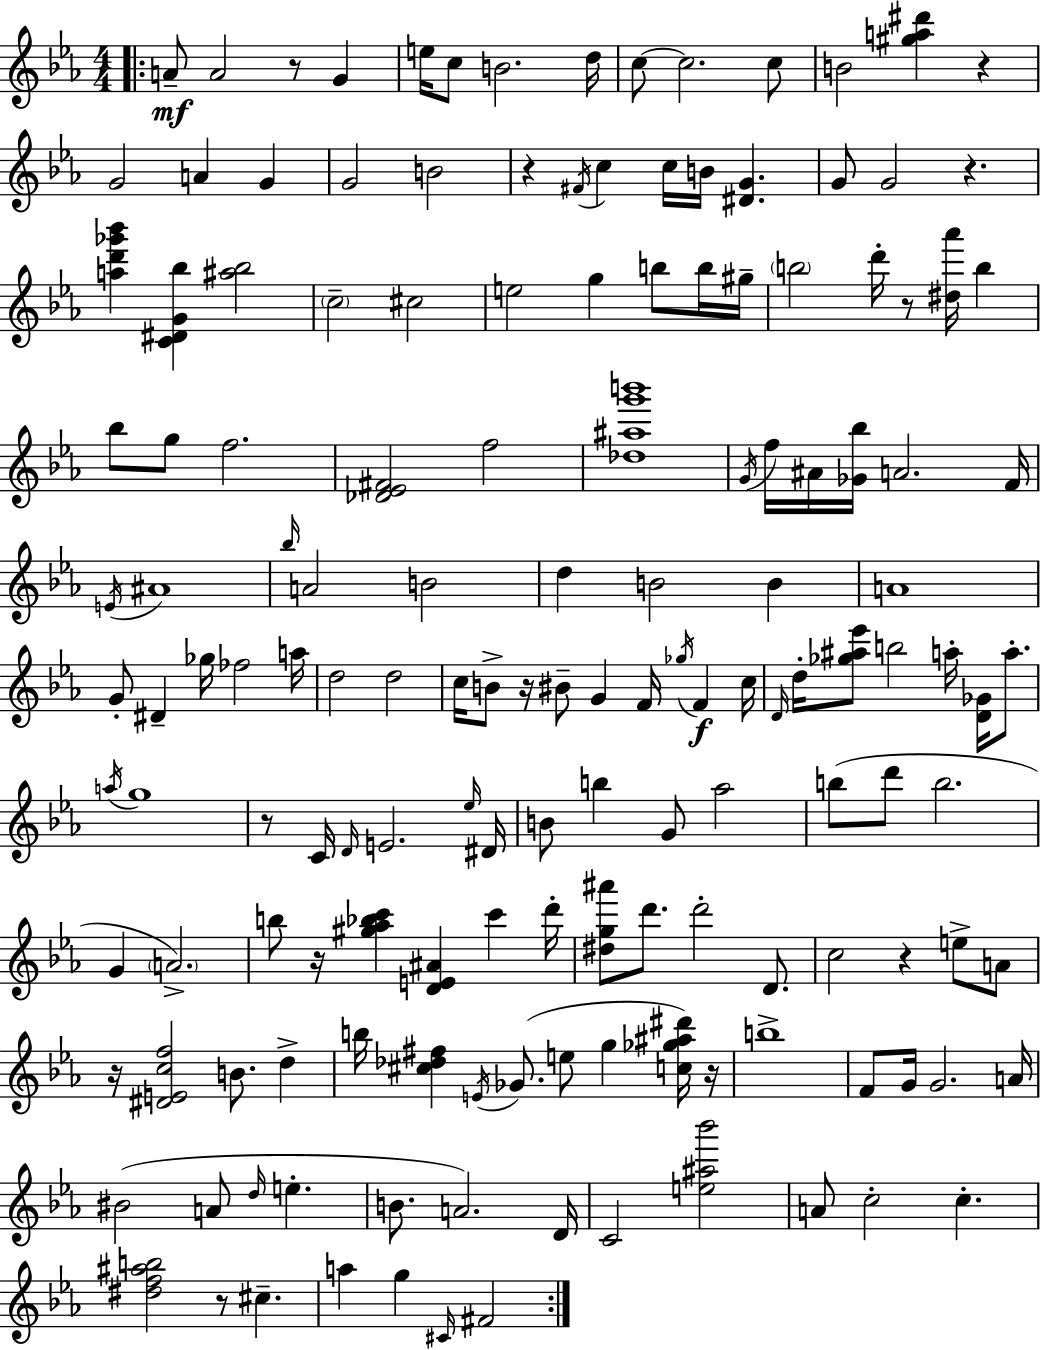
X:1
T:
M:4/4
L:1/8
K:Cm
|: !mf!!tenuto!=A =A4 z G2 | =e/2 c =B6 d/2 | c- c6 c | =B4 [^g=a^d']2 z2 |
G4 =A2 G2 | G4 =B4 | z2 {/^F/2} c2 c/2 =B/2 [^DG]3 | G G4 z3 |
[=ad'_g'b']2 [C^D=Gb]2 [^ab]4 | !tenuto!c4 ^c4 | =e4 g2 =b =b/2 !tenuto!^g/2 | =b4 .d'/2 z [^da']/2 =b2 |
b g f6 | [_DE^F]4 =f4 | [_d^ag'=b']8 | {/G/2} f/2 ^A/2 [_Gb]/2 =A6 F/2 |
{/=E/2} ^A8 | {b/2} =A4 =B4 | d2 =B4 =B2 | =A8 |
.G !tenuto!^D2 _g/2 _f4 =a/2 | d4 d4 | c/2 !accent!=B z/2 !tenuto!^B G2 F/2 {/_g/2} !f!F2 c/2 | {D/2} .d/2 [_g^ae'] =b4 .=a/2 [D_G]/2 .=a3/2 |
{/=a/2} g8 | z C/2 {D/2} =E6 {_e/2} ^D/2 | =B =b2 G a4 | (=b d' =b6 |
G2 !accent!=A6) | =b z/2 [^ga_bc']2 [D=E^A]2 c'2 .d'/2 | [^dg^a'] =d'3/2 .=d'4 =D3/2 | c4 z2 !accent!=e =A |
z/2 [^D=Ecf]4 =B3/2 !accent!=d2 | =b/2 [^c_d^f]2 {/=E/2} (_G3/2 =e =g2 [=c_g^a^d']/2) z/2 | !accent!=b8 | F G/2 G6 =A/2 |
(^B4 =A {d/2} .=e3 | =B3/2 =A6) D/2 | C4 [=e^ab']4 | =A .c4 .c3 |
[^df^a=b]4 z !tenuto!^c3 | =a2 g2 {^C/2} ^F4 :|